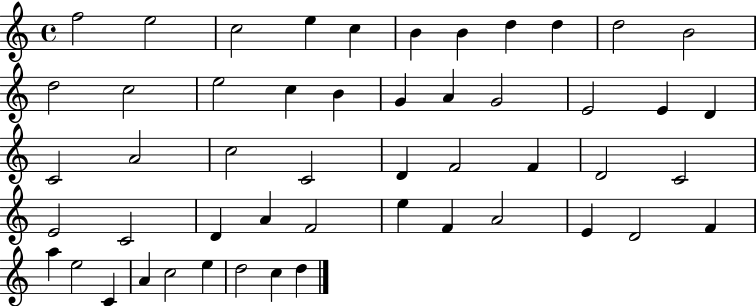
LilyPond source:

{
  \clef treble
  \time 4/4
  \defaultTimeSignature
  \key c \major
  f''2 e''2 | c''2 e''4 c''4 | b'4 b'4 d''4 d''4 | d''2 b'2 | \break d''2 c''2 | e''2 c''4 b'4 | g'4 a'4 g'2 | e'2 e'4 d'4 | \break c'2 a'2 | c''2 c'2 | d'4 f'2 f'4 | d'2 c'2 | \break e'2 c'2 | d'4 a'4 f'2 | e''4 f'4 a'2 | e'4 d'2 f'4 | \break a''4 e''2 c'4 | a'4 c''2 e''4 | d''2 c''4 d''4 | \bar "|."
}